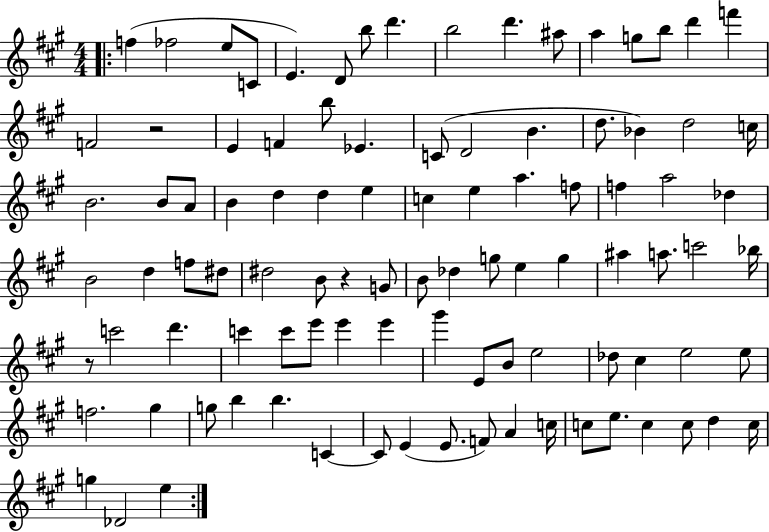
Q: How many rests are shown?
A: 3